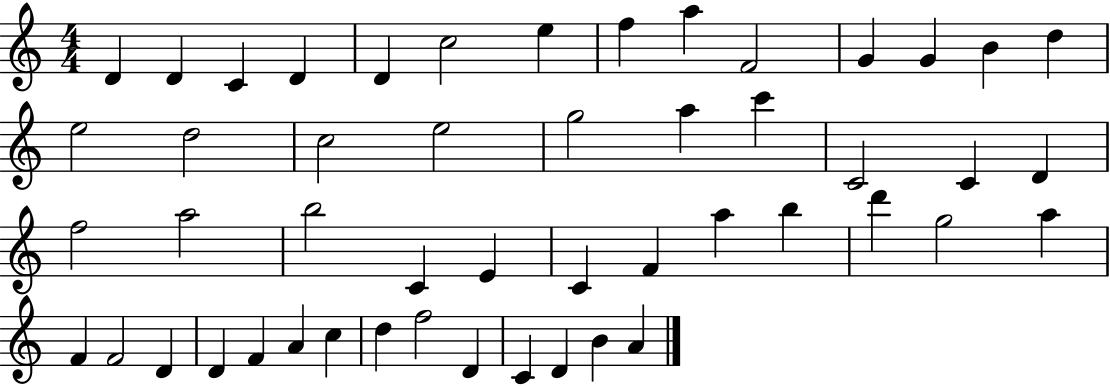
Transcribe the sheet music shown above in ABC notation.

X:1
T:
M:4/4
L:1/8
K:C
D2 D2 C2 D2 | D2 c4 e2 | f2 a2 F4 | G2 G2 B2 d2 |
e4 d4 | c4 e4 | g4 a2 c'2 | C4 C2 D2 |
f4 a4 | b4 C2 E2 | C2 F2 a2 b2 | d'2 g4 a2 |
F2 F4 D2 | D2 F2 A2 c2 | d2 f4 D2 | C2 D2 B2 A2 |]